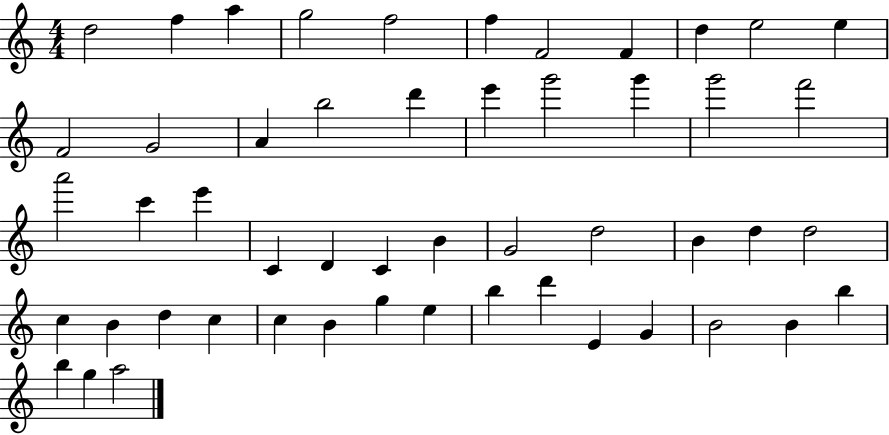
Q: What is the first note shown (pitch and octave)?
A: D5